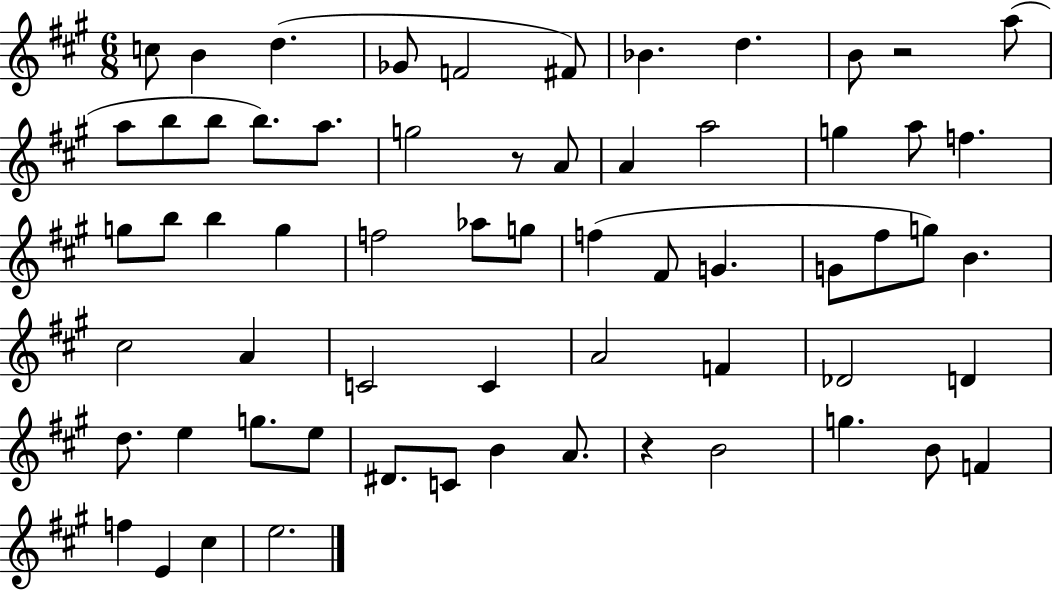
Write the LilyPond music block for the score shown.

{
  \clef treble
  \numericTimeSignature
  \time 6/8
  \key a \major
  c''8 b'4 d''4.( | ges'8 f'2 fis'8) | bes'4. d''4. | b'8 r2 a''8( | \break a''8 b''8 b''8 b''8.) a''8. | g''2 r8 a'8 | a'4 a''2 | g''4 a''8 f''4. | \break g''8 b''8 b''4 g''4 | f''2 aes''8 g''8 | f''4( fis'8 g'4. | g'8 fis''8 g''8) b'4. | \break cis''2 a'4 | c'2 c'4 | a'2 f'4 | des'2 d'4 | \break d''8. e''4 g''8. e''8 | dis'8. c'8 b'4 a'8. | r4 b'2 | g''4. b'8 f'4 | \break f''4 e'4 cis''4 | e''2. | \bar "|."
}